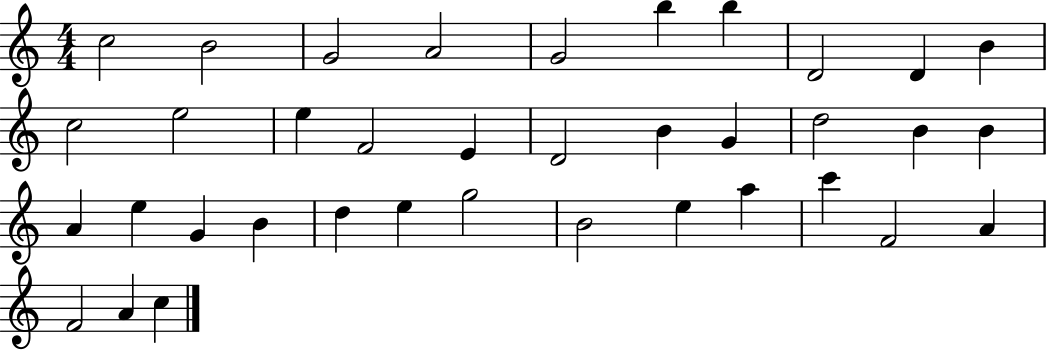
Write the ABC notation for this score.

X:1
T:
M:4/4
L:1/8
K:C
c4 B4 | G4 A4 | G4 b2 b2 | D4 D2 B2 |
c4 e4 | e2 F4 E2 | D4 B2 G2 | d4 B2 B2 |
A2 e2 G2 B2 | d2 e2 g4 | B4 e2 a2 | c'2 F4 A2 |
F4 A2 c2 |]